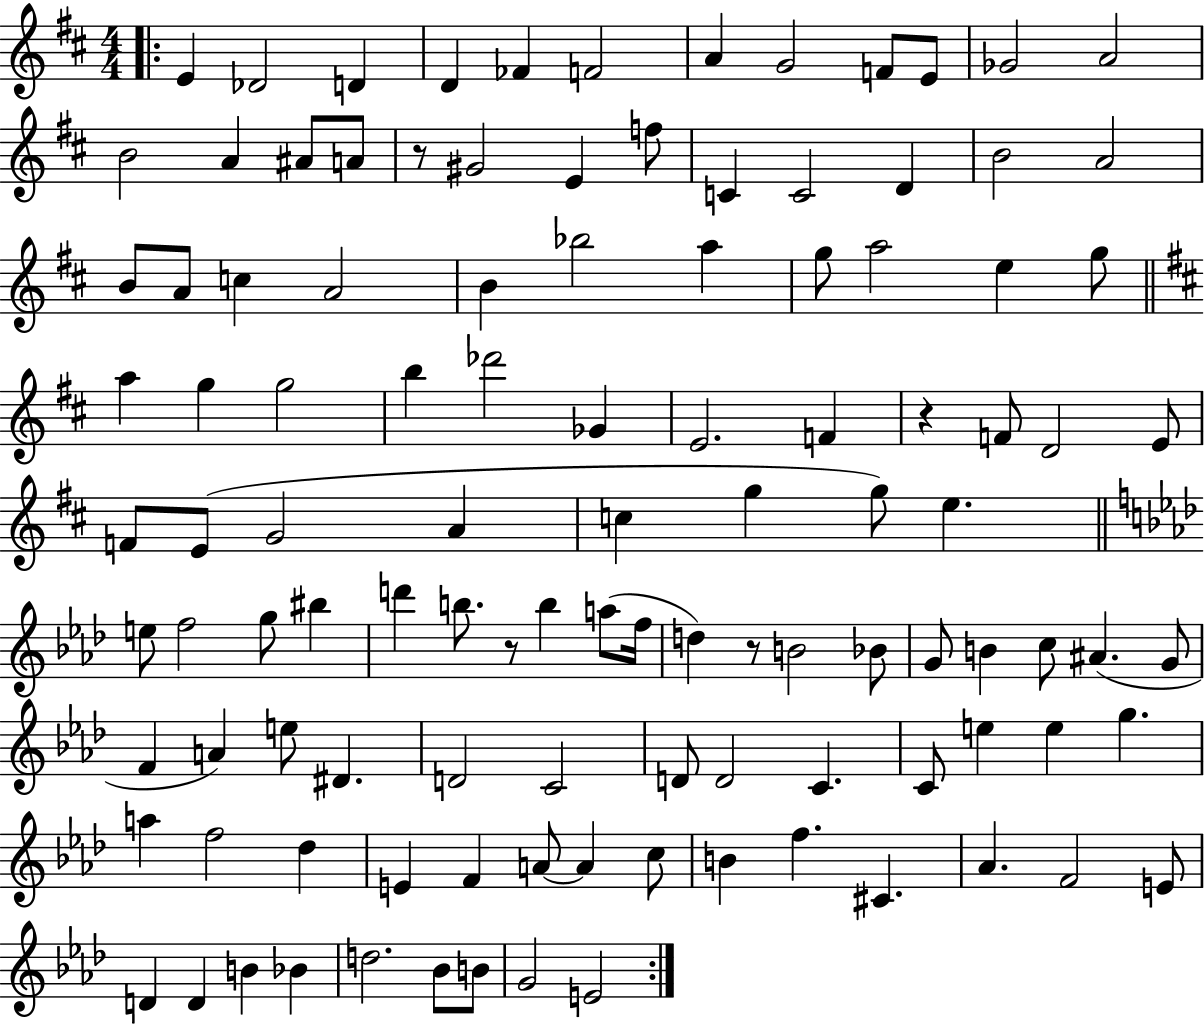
X:1
T:
M:4/4
L:1/8
K:D
|: E2 _D4 =D2 | D2 _F2 =F4 | A2 G4 =F E | _G4 A4 |
B4 A2 ^A =A | z ^G4 E2 =f | =C2 =C4 D2 | B4 A4 |
B A =c2 A4 | B2 _b4 a2 | g a4 e2 g ||
K:D
a2 g2 g4 | b2 _d'4 _G2 | E6 =F2 | z2 =F D4 E |
=F (E G4 A2 | =c2 g2 g) e3 ||
K:Fm
=e f4 g ^b2 | =d'2 =b3/2 z =b2 (=a f/2 | =d2) z =B4 _B | G =B2 c (^A3 G |
F2 =A2) =e ^D3 | =D4 C4 | =D =D4 C3 | C =e2 =e2 g3 |
=a2 f4 d2 | =E2 F2 =A- =A2 c | =B2 f3 ^C3 | A3 F4 =E |
=D2 =D2 =B2 _B2 | =d6 B =B | G4 =E4 :|